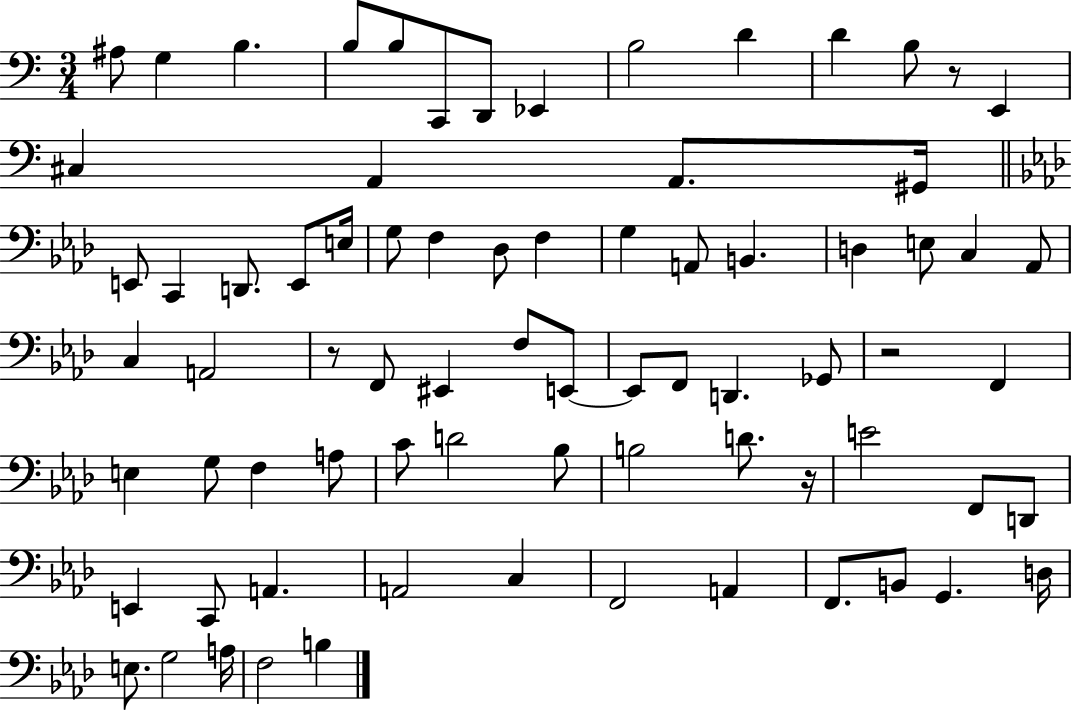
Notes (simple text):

A#3/e G3/q B3/q. B3/e B3/e C2/e D2/e Eb2/q B3/h D4/q D4/q B3/e R/e E2/q C#3/q A2/q A2/e. G#2/s E2/e C2/q D2/e. E2/e E3/s G3/e F3/q Db3/e F3/q G3/q A2/e B2/q. D3/q E3/e C3/q Ab2/e C3/q A2/h R/e F2/e E#2/q F3/e E2/e E2/e F2/e D2/q. Gb2/e R/h F2/q E3/q G3/e F3/q A3/e C4/e D4/h Bb3/e B3/h D4/e. R/s E4/h F2/e D2/e E2/q C2/e A2/q. A2/h C3/q F2/h A2/q F2/e. B2/e G2/q. D3/s E3/e. G3/h A3/s F3/h B3/q